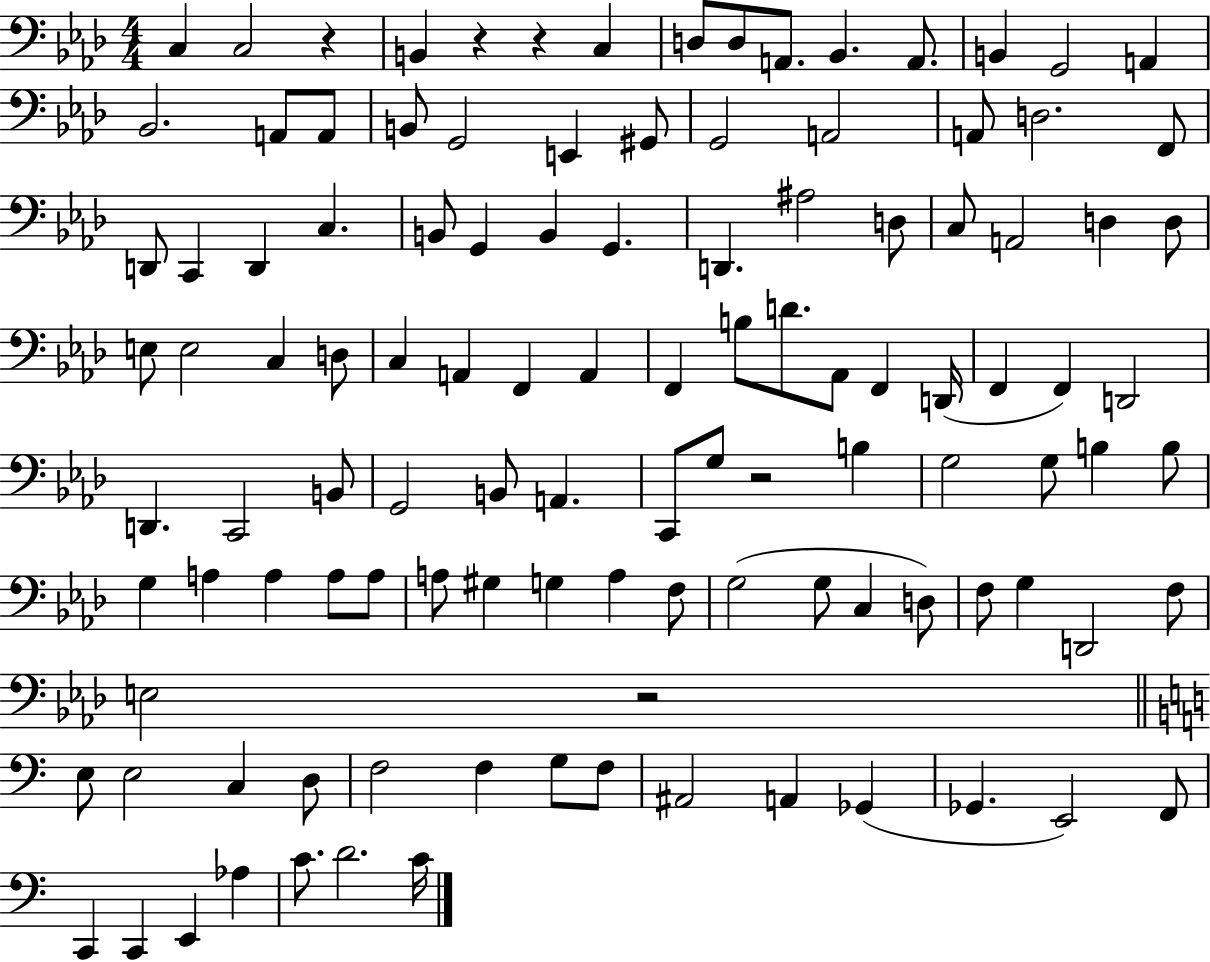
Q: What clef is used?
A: bass